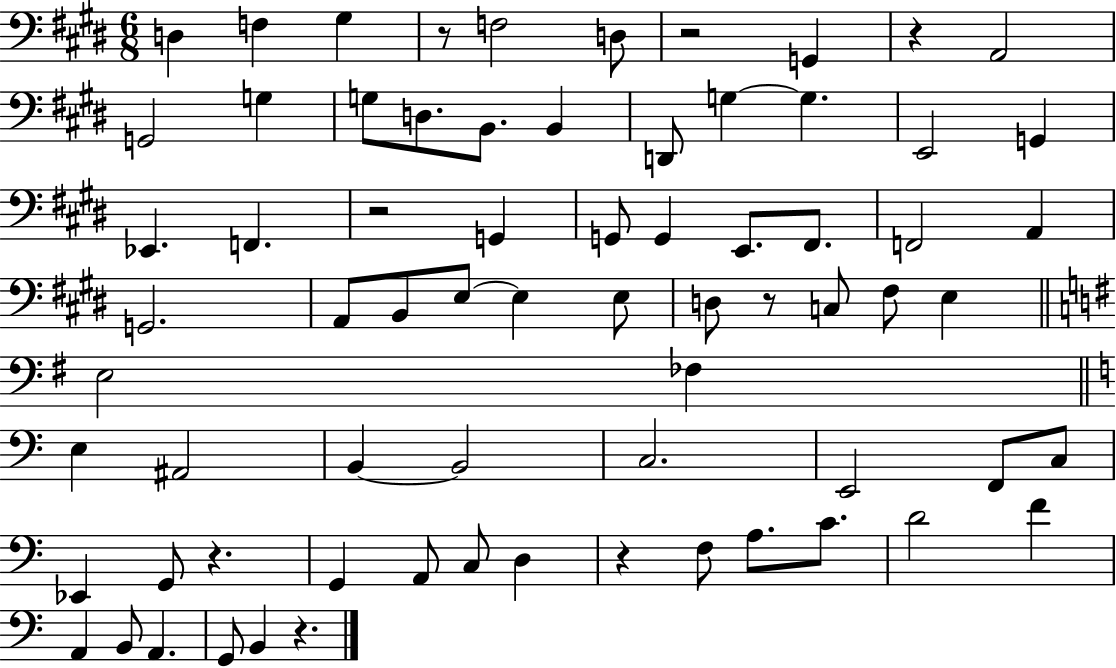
D3/q F3/q G#3/q R/e F3/h D3/e R/h G2/q R/q A2/h G2/h G3/q G3/e D3/e. B2/e. B2/q D2/e G3/q G3/q. E2/h G2/q Eb2/q. F2/q. R/h G2/q G2/e G2/q E2/e. F#2/e. F2/h A2/q G2/h. A2/e B2/e E3/e E3/q E3/e D3/e R/e C3/e F#3/e E3/q E3/h Fb3/q E3/q A#2/h B2/q B2/h C3/h. E2/h F2/e C3/e Eb2/q G2/e R/q. G2/q A2/e C3/e D3/q R/q F3/e A3/e. C4/e. D4/h F4/q A2/q B2/e A2/q. G2/e B2/q R/q.